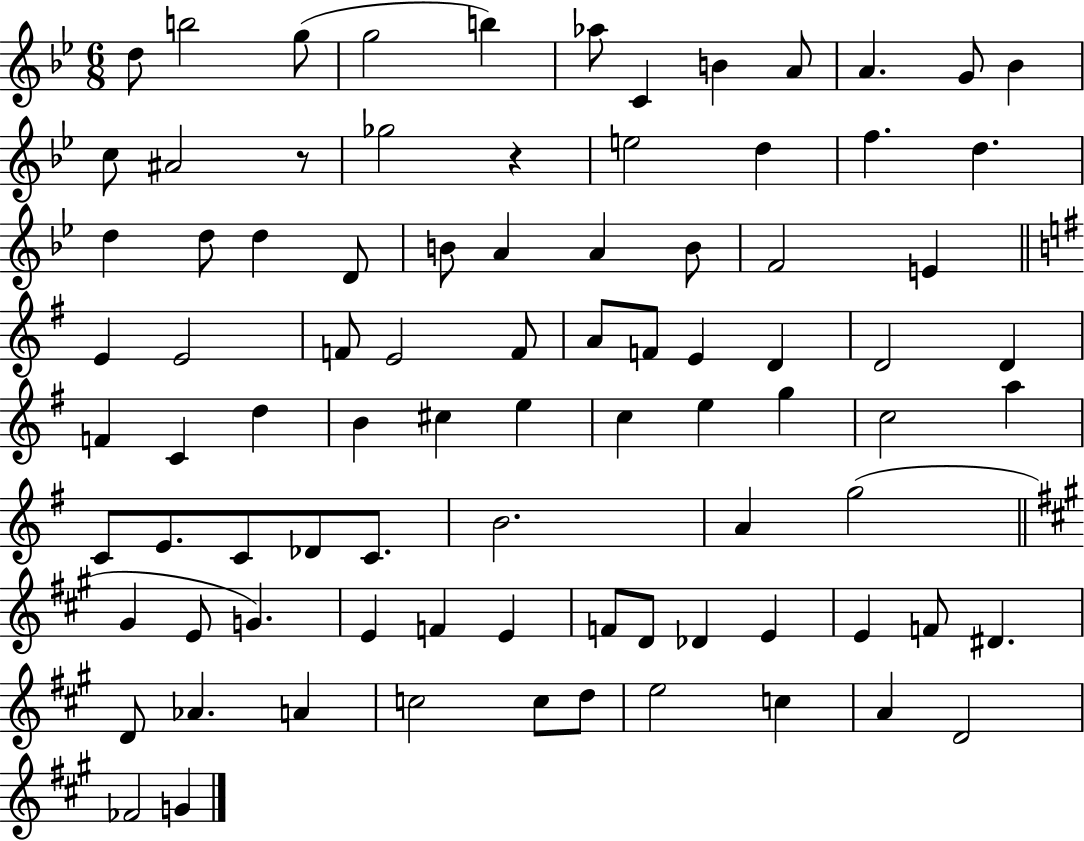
D5/e B5/h G5/e G5/h B5/q Ab5/e C4/q B4/q A4/e A4/q. G4/e Bb4/q C5/e A#4/h R/e Gb5/h R/q E5/h D5/q F5/q. D5/q. D5/q D5/e D5/q D4/e B4/e A4/q A4/q B4/e F4/h E4/q E4/q E4/h F4/e E4/h F4/e A4/e F4/e E4/q D4/q D4/h D4/q F4/q C4/q D5/q B4/q C#5/q E5/q C5/q E5/q G5/q C5/h A5/q C4/e E4/e. C4/e Db4/e C4/e. B4/h. A4/q G5/h G#4/q E4/e G4/q. E4/q F4/q E4/q F4/e D4/e Db4/q E4/q E4/q F4/e D#4/q. D4/e Ab4/q. A4/q C5/h C5/e D5/e E5/h C5/q A4/q D4/h Fb4/h G4/q